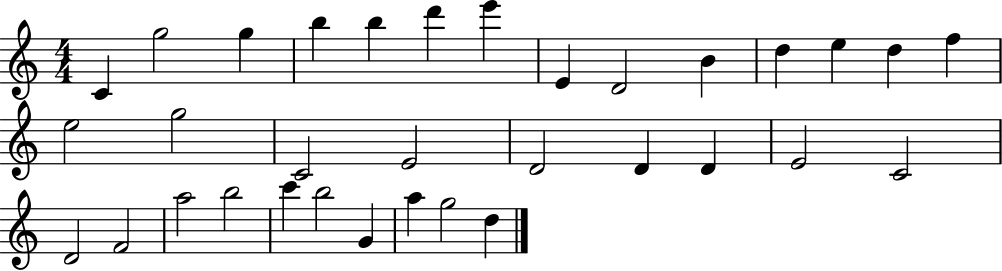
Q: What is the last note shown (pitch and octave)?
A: D5